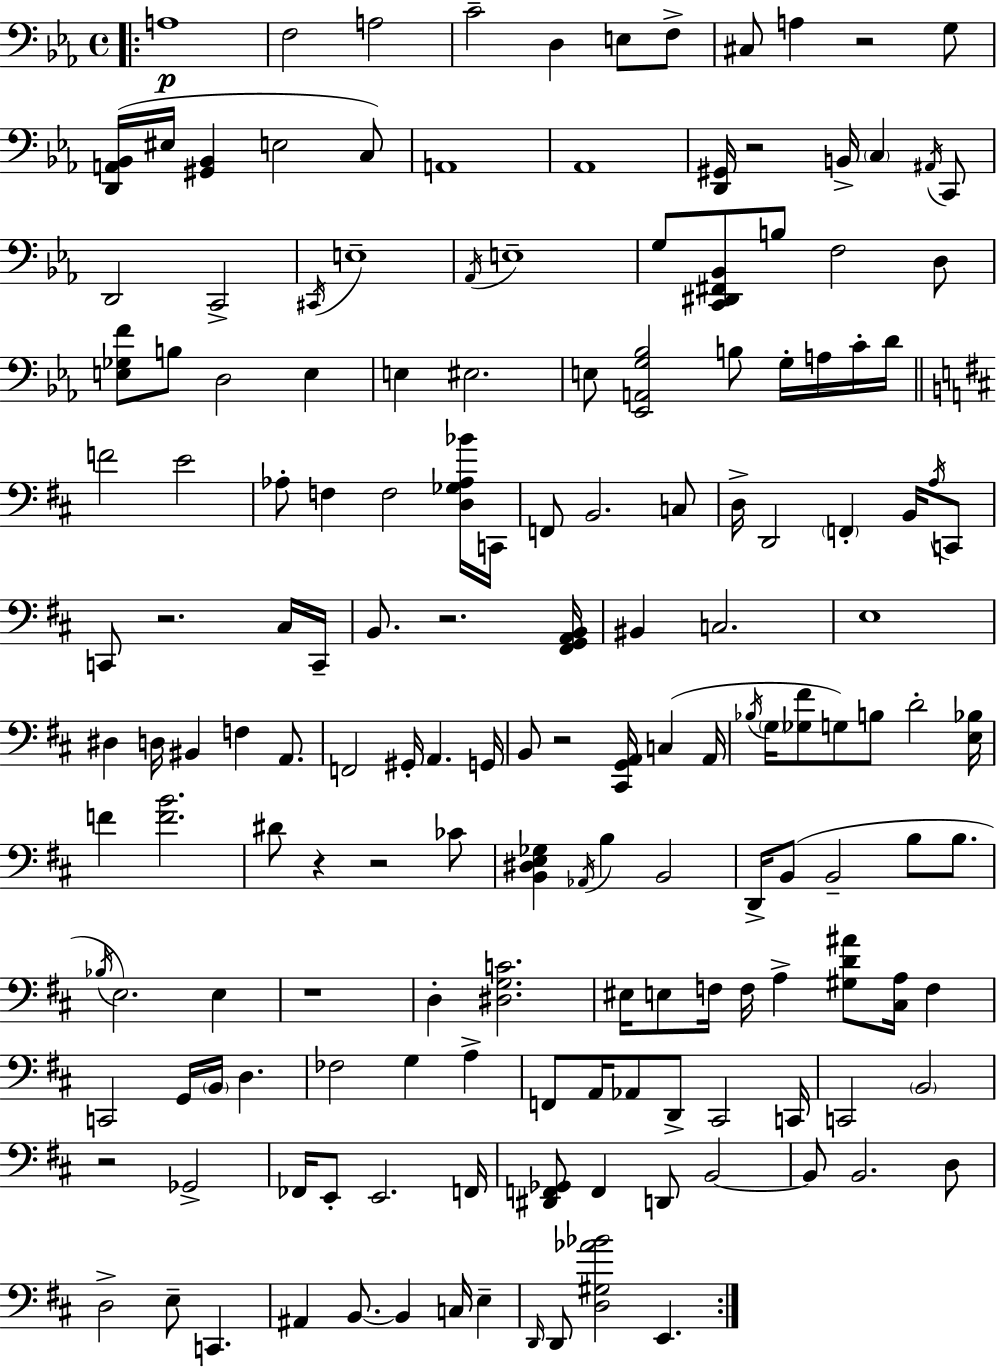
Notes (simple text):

A3/w F3/h A3/h C4/h D3/q E3/e F3/e C#3/e A3/q R/h G3/e [D2,A2,Bb2]/s E#3/s [G#2,Bb2]/q E3/h C3/e A2/w Ab2/w [D2,G#2]/s R/h B2/s C3/q {A#2/s} C2/e D2/h C2/h {C#2/s} E3/w {Ab2/s} E3/w G3/e [C2,D#2,F#2,Bb2]/e B3/e F3/h D3/e [E3,Gb3,F4]/e B3/e D3/h E3/q E3/q E#3/h. E3/e [Eb2,A2,G3,Bb3]/h B3/e G3/s A3/s C4/s D4/s F4/h E4/h Ab3/e F3/q F3/h [D3,Gb3,Ab3,Bb4]/s C2/s F2/e B2/h. C3/e D3/s D2/h F2/q B2/s {A3/s} C2/e C2/e R/h. C#3/s C2/s B2/e. R/h. [F#2,G2,A2,B2]/s B#2/q C3/h. E3/w D#3/q D3/s B#2/q F3/q A2/e. F2/h G#2/s A2/q. G2/s B2/e R/h [C#2,G2,A2]/s C3/q A2/s {Bb3/s} G3/s [Gb3,F#4]/e G3/e B3/e D4/h [E3,Bb3]/s F4/q [F4,B4]/h. D#4/e R/q R/h Cb4/e [B2,D#3,E3,Gb3]/q {Ab2/s} B3/q B2/h D2/s B2/e B2/h B3/e B3/e. {Bb3/s} E3/h. E3/q R/w D3/q [D#3,G3,C4]/h. E#3/s E3/e F3/s F3/s A3/q [G#3,D4,A#4]/e [C#3,A3]/s F3/q C2/h G2/s B2/s D3/q. Fb3/h G3/q A3/q F2/e A2/s Ab2/e D2/e C#2/h C2/s C2/h B2/h R/h Gb2/h Fb2/s E2/e E2/h. F2/s [D#2,F2,Gb2]/e F2/q D2/e B2/h B2/e B2/h. D3/e D3/h E3/e C2/q. A#2/q B2/e. B2/q C3/s E3/q {D2/s} D2/e [D3,G#3,Ab4,Bb4]/h E2/q.